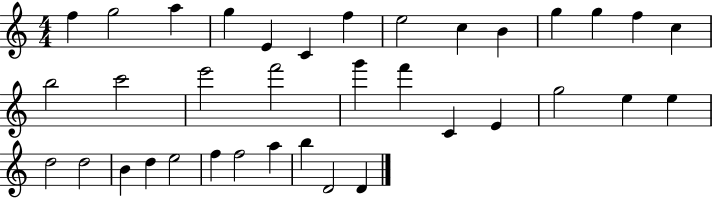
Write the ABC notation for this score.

X:1
T:
M:4/4
L:1/8
K:C
f2 g4 a2 | g2 E2 C2 f2 | e4 c2 B2 | g2 g2 f2 c2 |
b4 c'4 | e'4 f'4 | g'2 f'2 C2 E2 | g4 e2 e2 |
d4 d4 | B2 d2 e4 | f2 f4 a2 | b2 D4 D2 |]